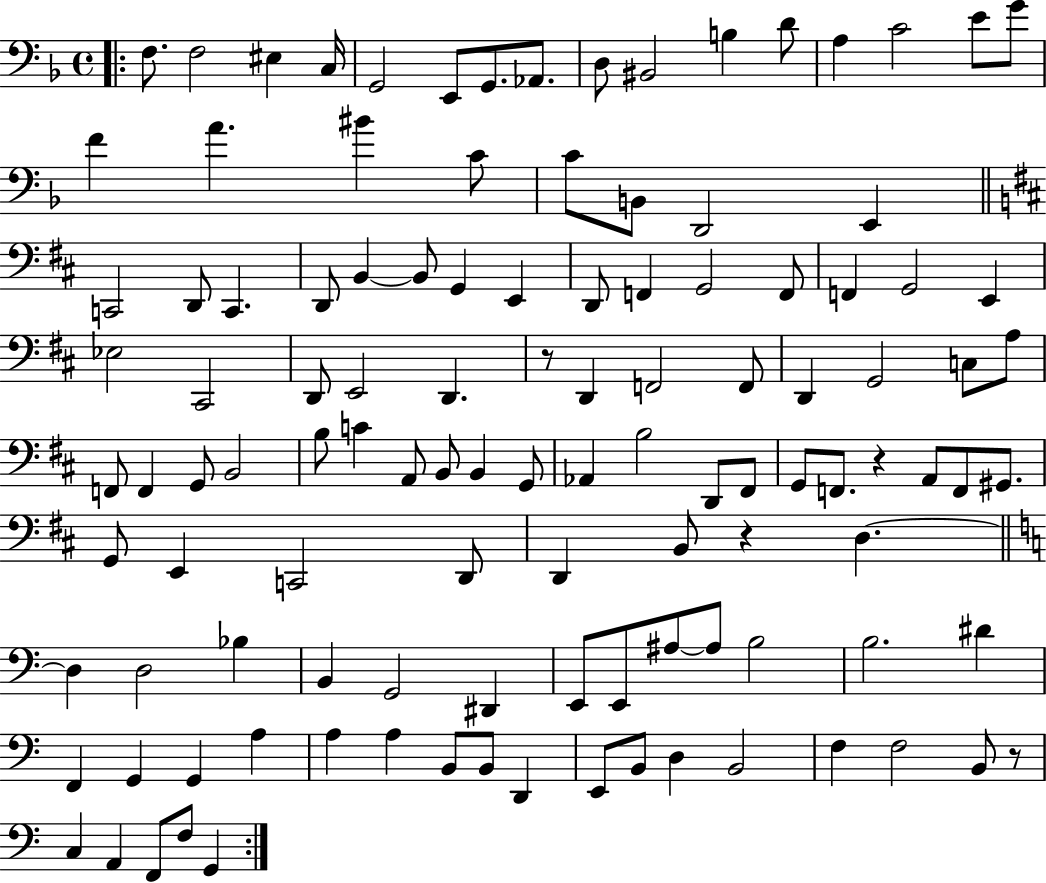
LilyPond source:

{
  \clef bass
  \time 4/4
  \defaultTimeSignature
  \key f \major
  \repeat volta 2 { \bar ".|:" f8. f2 eis4 c16 | g,2 e,8 g,8. aes,8. | d8 bis,2 b4 d'8 | a4 c'2 e'8 g'8 | \break f'4 a'4. bis'4 c'8 | c'8 b,8 d,2 e,4 | \bar "||" \break \key d \major c,2 d,8 c,4. | d,8 b,4~ b,8 g,4 e,4 | d,8 f,4 g,2 f,8 | f,4 g,2 e,4 | \break ees2 cis,2 | d,8 e,2 d,4. | r8 d,4 f,2 f,8 | d,4 g,2 c8 a8 | \break f,8 f,4 g,8 b,2 | b8 c'4 a,8 b,8 b,4 g,8 | aes,4 b2 d,8 fis,8 | g,8 f,8. r4 a,8 f,8 gis,8. | \break g,8 e,4 c,2 d,8 | d,4 b,8 r4 d4.~ | \bar "||" \break \key c \major d4 d2 bes4 | b,4 g,2 dis,4 | e,8 e,8 ais8~ ais8 b2 | b2. dis'4 | \break f,4 g,4 g,4 a4 | a4 a4 b,8 b,8 d,4 | e,8 b,8 d4 b,2 | f4 f2 b,8 r8 | \break c4 a,4 f,8 f8 g,4 | }
}